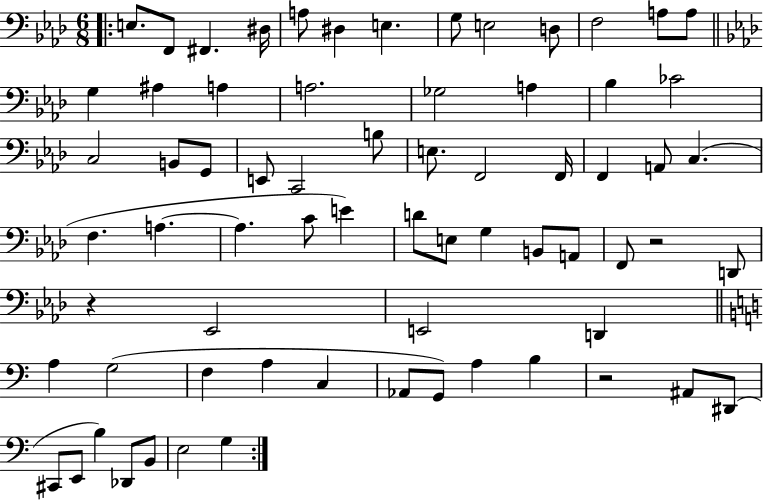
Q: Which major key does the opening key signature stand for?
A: Ab major